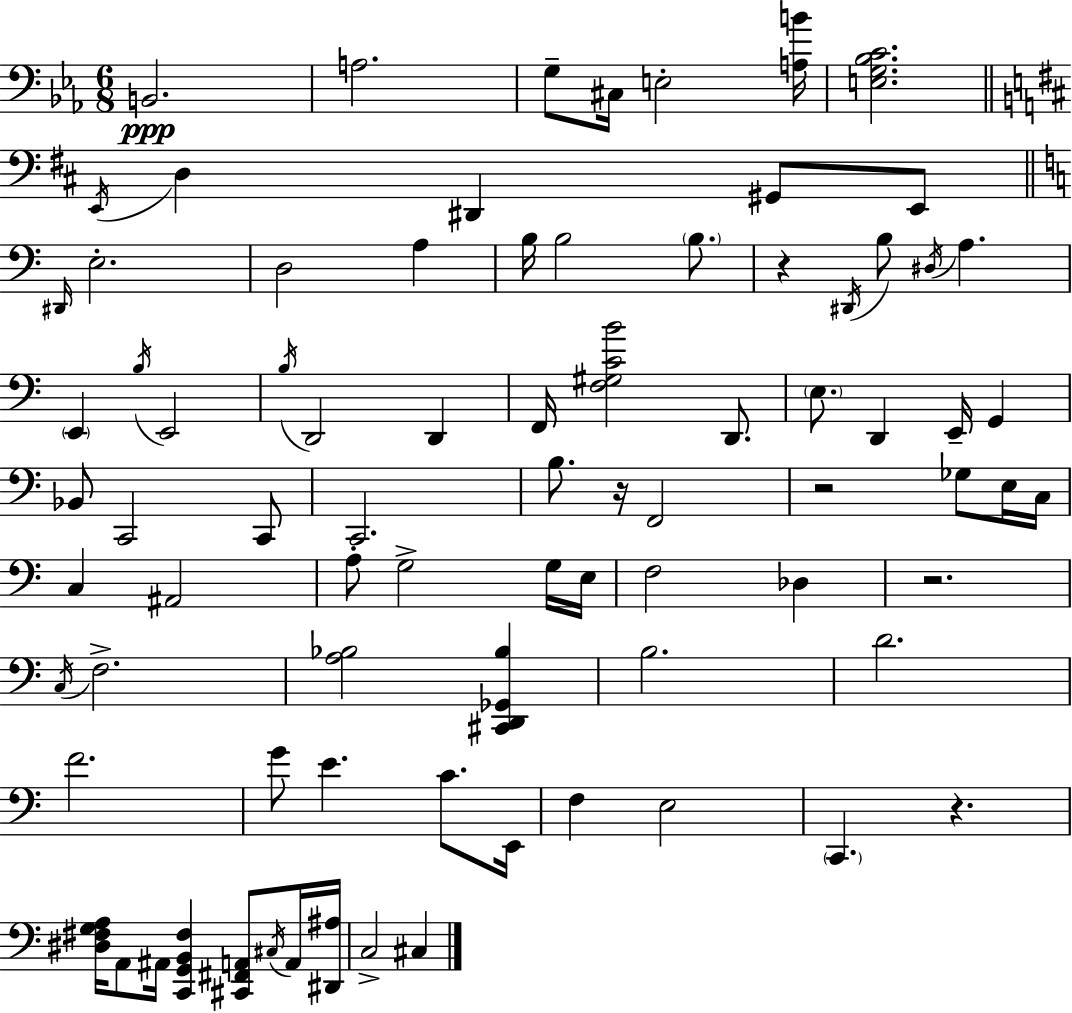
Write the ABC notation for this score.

X:1
T:
M:6/8
L:1/8
K:Cm clef=bass
!ppp!=B,,6 | =A,6 | !tenuto!G, ^C,/2 .=E,4 [=A,=B]/2 | [=E,G,B,C]6 ||
K:Bm clef=bass
{/E,,/2} D,2 ^D,,2 ^G,, E,, ||
K:C clef=bass
{^D,,/2} .E,6 | D,4 A,2 | B,/2 B,4 B,3/2 | z2 {/^D,,/2} B, {/^D,/2} A,3 |
E,,2 {/B,/2} E,,4 | {/B,/2} D,,4 D,,2 | F,,/2 [F,^G,CB]4 D,,3/2 | E,3/2 D,,2 !tenuto!E,,/2 G,,2 |
_B,, C,,4 C,, | C,,6 | B,3/2 z/2 F,,4 | z4 _G, E,/2 C,/2 |
C,2 ^A,,4 | .A, !accent!G,4 G,/2 E,/2 | F,4 _D,2 | z6 |
{/C,/2} !accent!F,6 | [A,_B,]4 [^C,,D,,_G,,_B,]2 | B,6 | D6 |
F6 | G E3 C3/2 E,,/2 | F,2 E,4 | C,,3 z3 |
[^D,^F,G,A,]/2 A,, ^A,,/2 [C,,G,,B,,^F,]2 [^C,,^F,,=A,,] {/^C,/2} =A,,/2 [^D,,^A,]/2 | !accent!C,4 ^C,2 |]